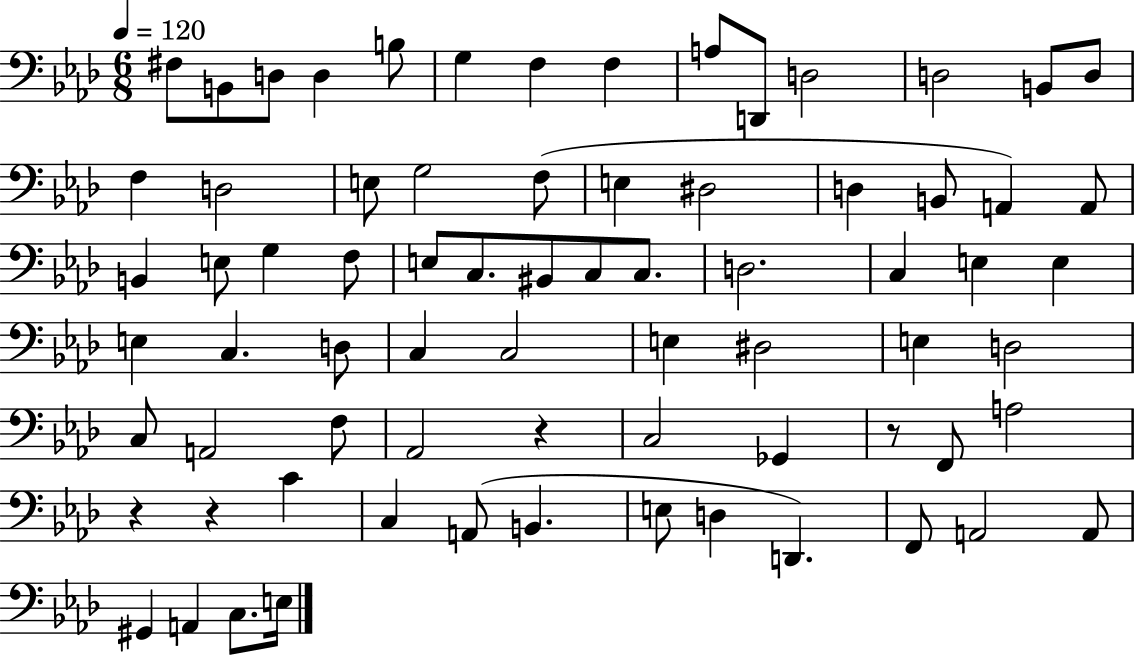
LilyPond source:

{
  \clef bass
  \numericTimeSignature
  \time 6/8
  \key aes \major
  \tempo 4 = 120
  fis8 b,8 d8 d4 b8 | g4 f4 f4 | a8 d,8 d2 | d2 b,8 d8 | \break f4 d2 | e8 g2 f8( | e4 dis2 | d4 b,8 a,4) a,8 | \break b,4 e8 g4 f8 | e8 c8. bis,8 c8 c8. | d2. | c4 e4 e4 | \break e4 c4. d8 | c4 c2 | e4 dis2 | e4 d2 | \break c8 a,2 f8 | aes,2 r4 | c2 ges,4 | r8 f,8 a2 | \break r4 r4 c'4 | c4 a,8( b,4. | e8 d4 d,4.) | f,8 a,2 a,8 | \break gis,4 a,4 c8. e16 | \bar "|."
}